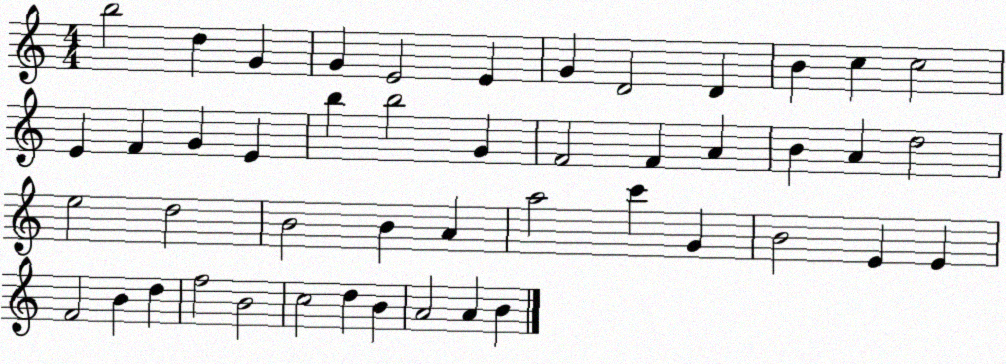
X:1
T:
M:4/4
L:1/8
K:C
b4 d2 G2 | G2 E4 E2 | G2 D4 D2 | B2 c2 c4 |
E2 F2 G2 E2 | b2 b4 G2 | F4 F2 A2 | B2 A2 d4 |
e4 d4 | B4 B2 A2 | a4 c'2 G2 | B4 E2 E2 |
F4 B2 d2 | f4 B4 | c4 d2 B2 | A4 A2 B2 |]